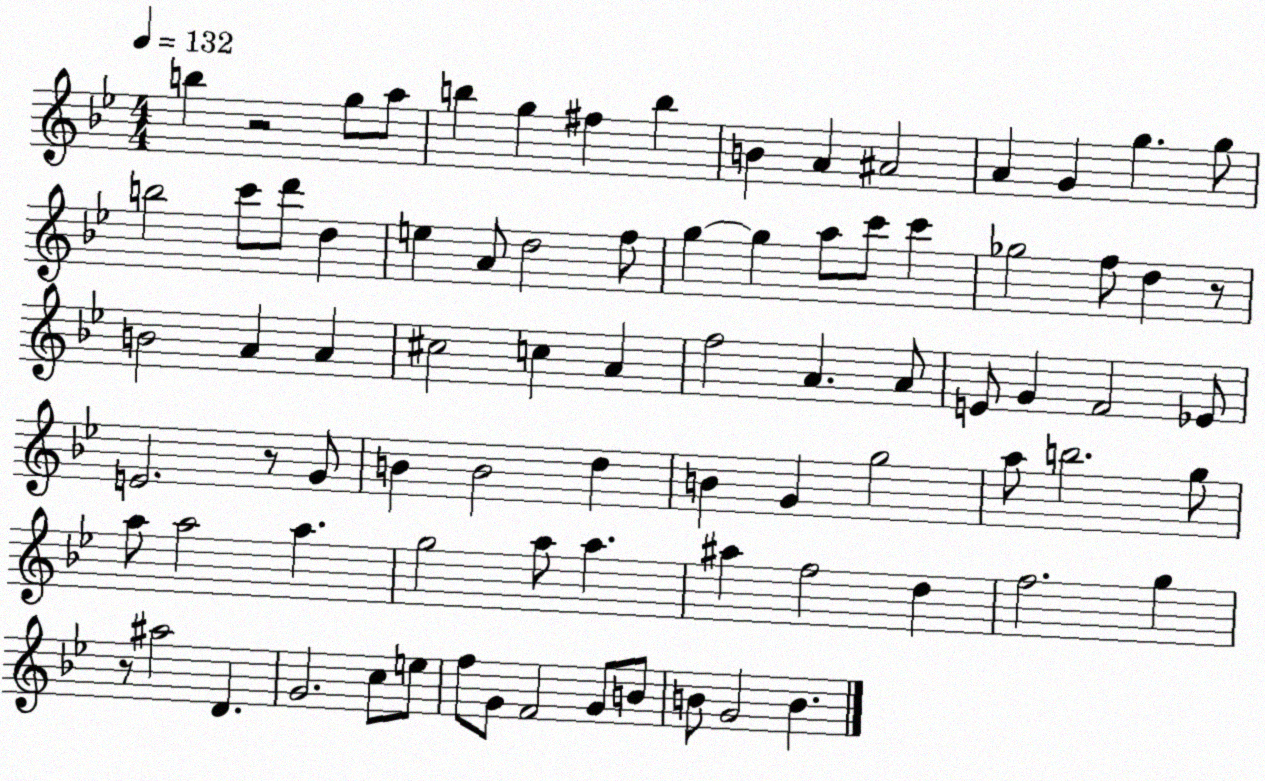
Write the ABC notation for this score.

X:1
T:
M:4/4
L:1/8
Q:1/4=132
K:Bb
=b2 z4 g a | =b2 g2 ^f2 =b2 | =B2 A2 ^A4 | A2 G2 g3 g |
=b4 c' d' d2 | =e2 A d4 f | g2- g2 a c' c'2 | _g4 f d2 z |
=B4 A2 A2 | ^c4 =c2 A2 | f4 A3 A | =E G2 F4 _E |
=E6 z G | =B2 =B4 d2 | =B2 G2 g4 | a =b6 g |
a a4 a3 | g4 a a3 | ^a2 f4 d2 | f6 g2 |
z ^a4 D3 | G6 c =e | f G F4 G =B | =B G4 =B3 |]